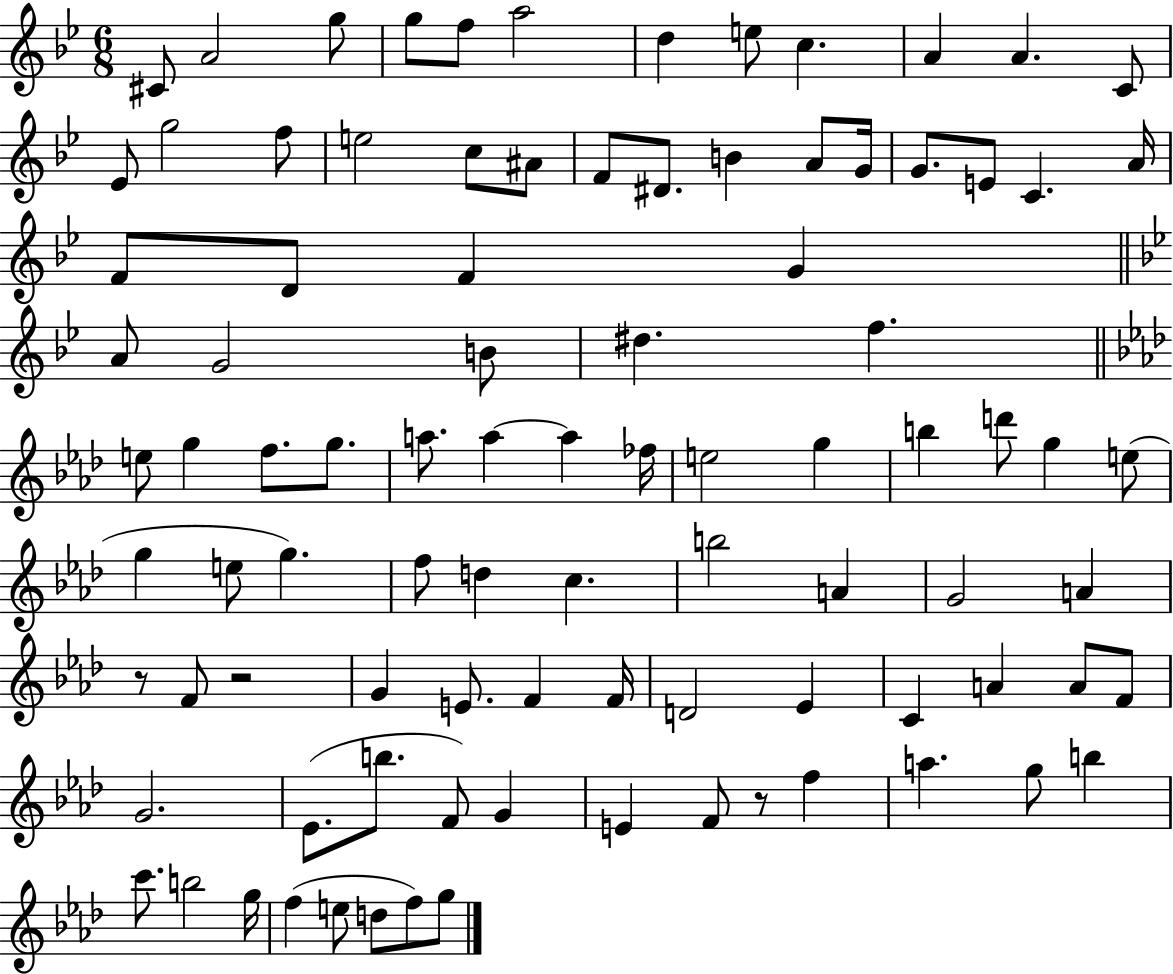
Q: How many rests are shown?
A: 3